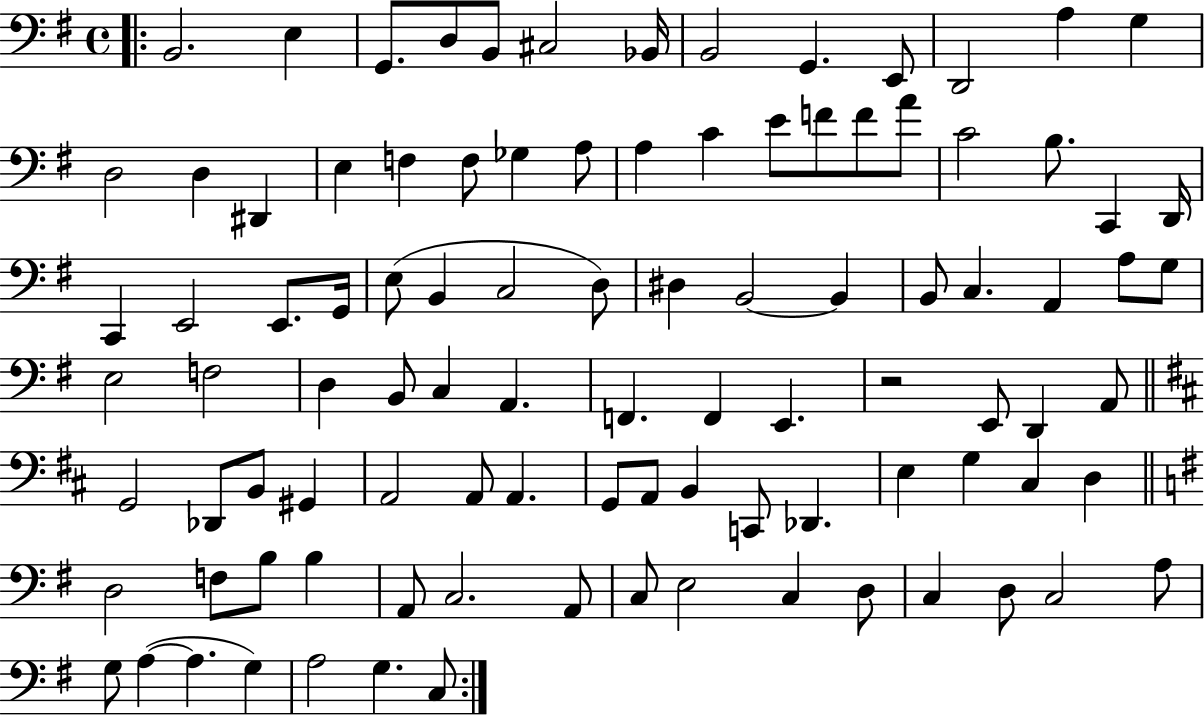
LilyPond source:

{
  \clef bass
  \time 4/4
  \defaultTimeSignature
  \key g \major
  \repeat volta 2 { \bar ".|:" b,2. e4 | g,8. d8 b,8 cis2 bes,16 | b,2 g,4. e,8 | d,2 a4 g4 | \break d2 d4 dis,4 | e4 f4 f8 ges4 a8 | a4 c'4 e'8 f'8 f'8 a'8 | c'2 b8. c,4 d,16 | \break c,4 e,2 e,8. g,16 | e8( b,4 c2 d8) | dis4 b,2~ b,4 | b,8 c4. a,4 a8 g8 | \break e2 f2 | d4 b,8 c4 a,4. | f,4. f,4 e,4. | r2 e,8 d,4 a,8 | \break \bar "||" \break \key d \major g,2 des,8 b,8 gis,4 | a,2 a,8 a,4. | g,8 a,8 b,4 c,8 des,4. | e4 g4 cis4 d4 | \break \bar "||" \break \key g \major d2 f8 b8 b4 | a,8 c2. a,8 | c8 e2 c4 d8 | c4 d8 c2 a8 | \break g8 a4~( a4. g4) | a2 g4. c8 | }
}